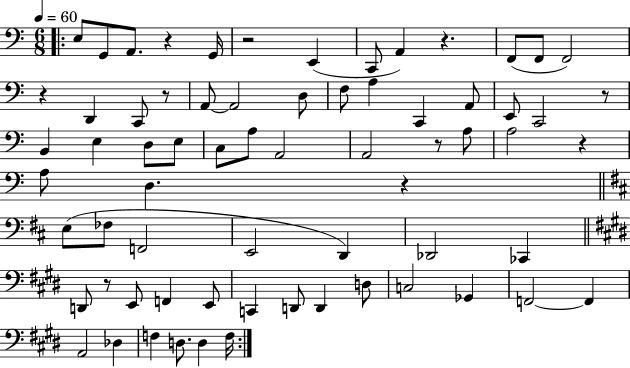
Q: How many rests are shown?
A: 10